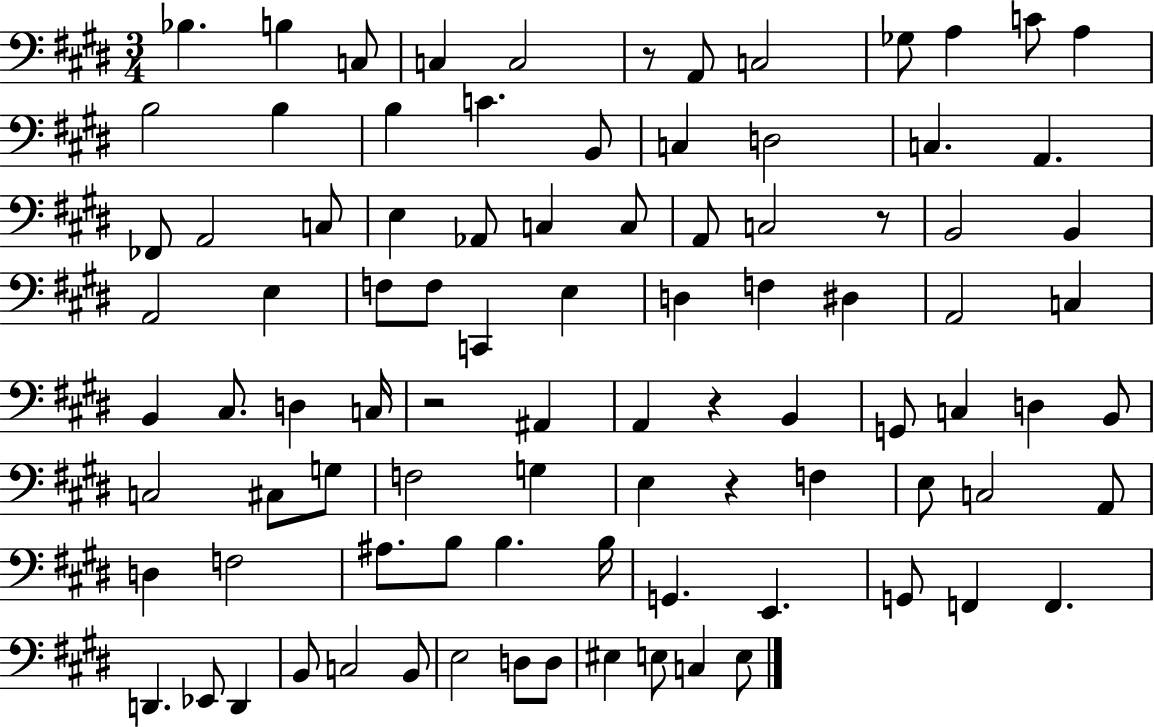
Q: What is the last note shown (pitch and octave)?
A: E3